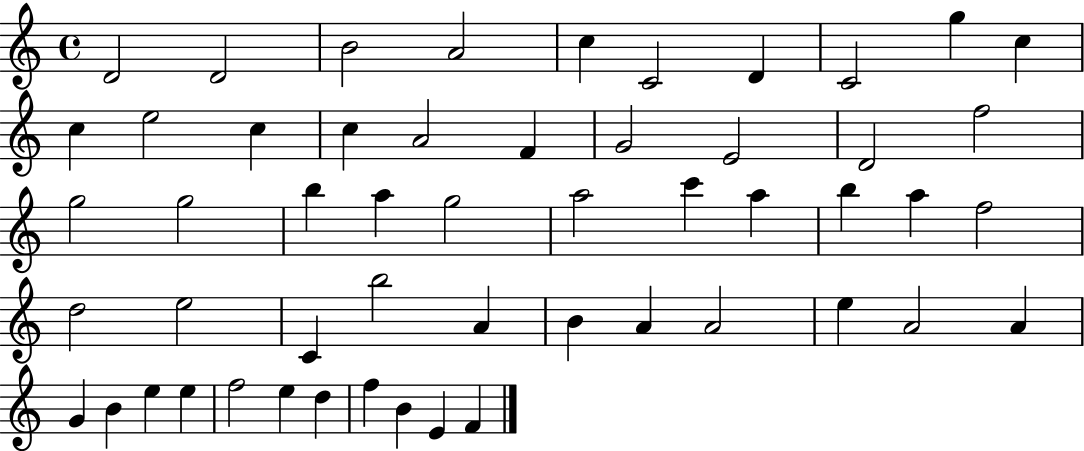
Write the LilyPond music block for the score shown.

{
  \clef treble
  \time 4/4
  \defaultTimeSignature
  \key c \major
  d'2 d'2 | b'2 a'2 | c''4 c'2 d'4 | c'2 g''4 c''4 | \break c''4 e''2 c''4 | c''4 a'2 f'4 | g'2 e'2 | d'2 f''2 | \break g''2 g''2 | b''4 a''4 g''2 | a''2 c'''4 a''4 | b''4 a''4 f''2 | \break d''2 e''2 | c'4 b''2 a'4 | b'4 a'4 a'2 | e''4 a'2 a'4 | \break g'4 b'4 e''4 e''4 | f''2 e''4 d''4 | f''4 b'4 e'4 f'4 | \bar "|."
}